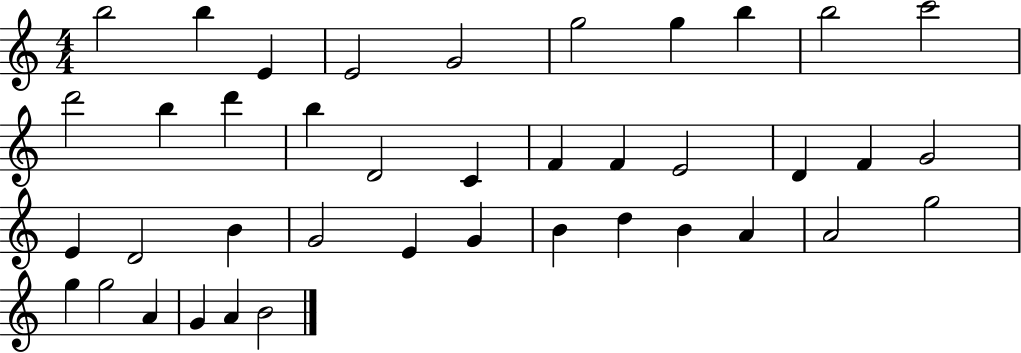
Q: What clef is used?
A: treble